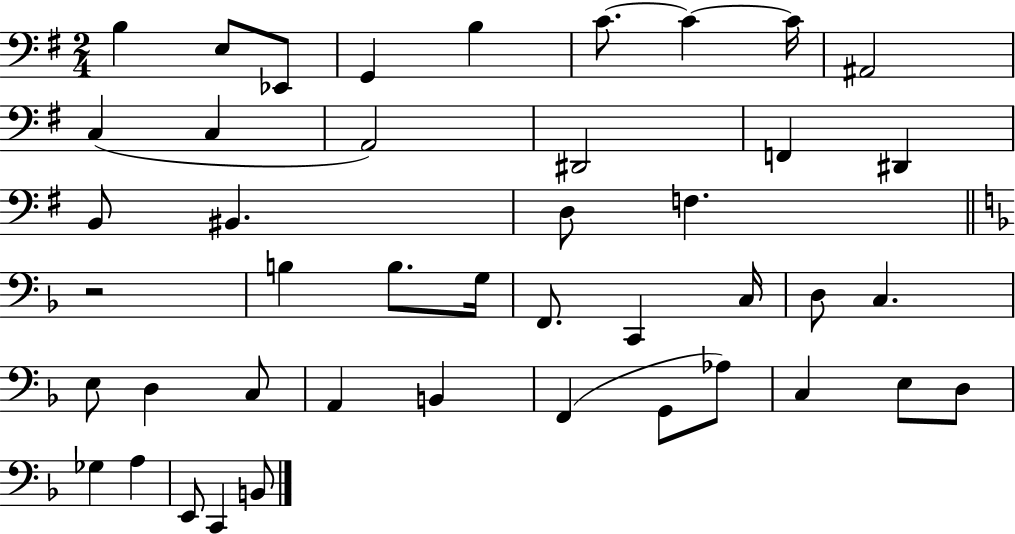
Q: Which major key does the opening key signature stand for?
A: G major